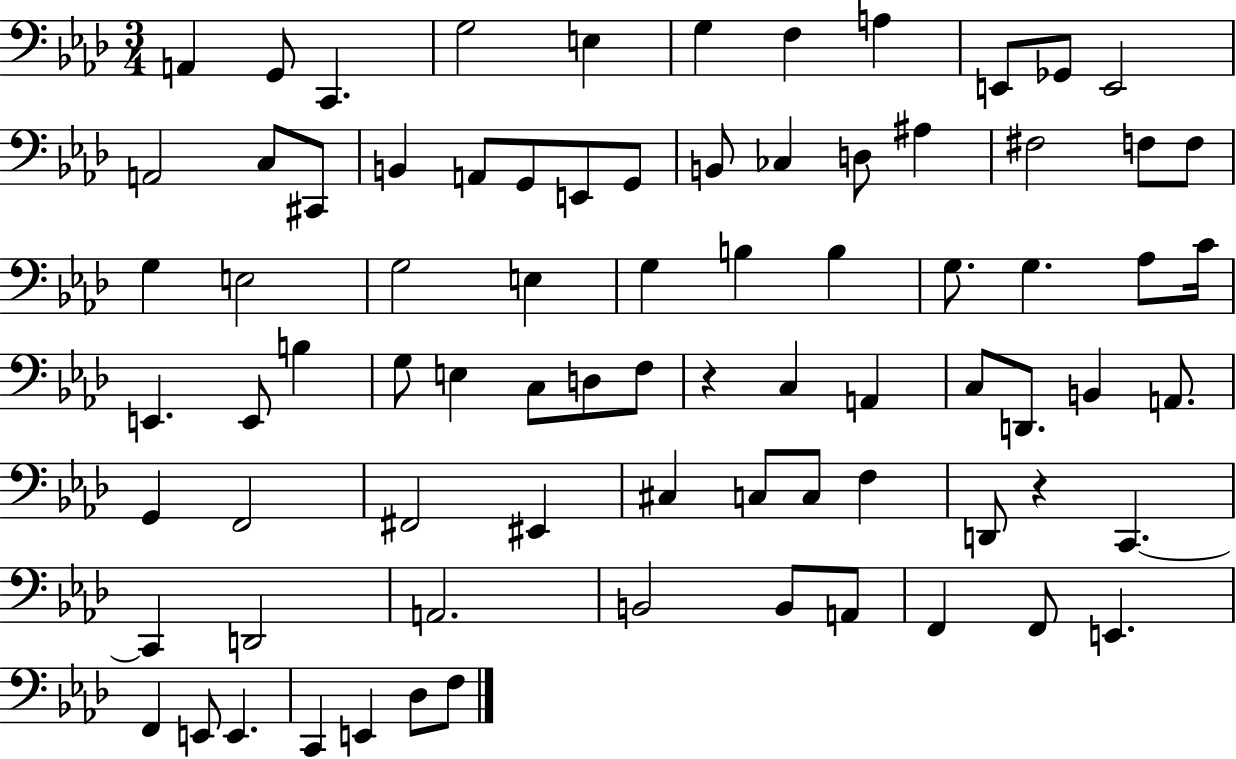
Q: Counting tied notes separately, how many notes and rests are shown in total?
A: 79